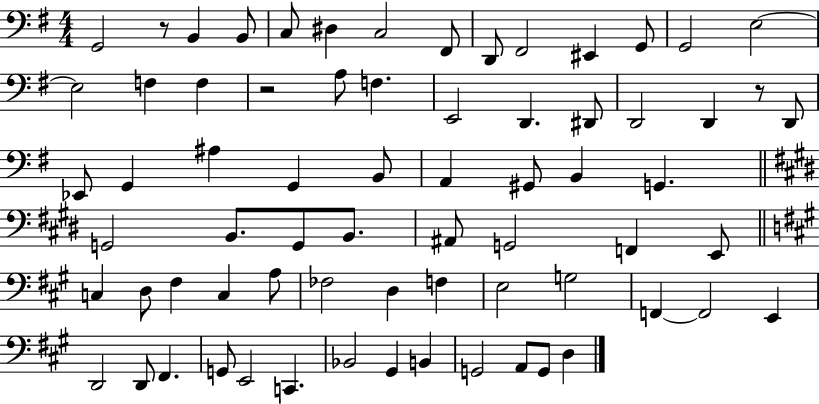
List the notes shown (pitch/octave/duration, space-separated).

G2/h R/e B2/q B2/e C3/e D#3/q C3/h F#2/e D2/e F#2/h E#2/q G2/e G2/h E3/h E3/h F3/q F3/q R/h A3/e F3/q. E2/h D2/q. D#2/e D2/h D2/q R/e D2/e Eb2/e G2/q A#3/q G2/q B2/e A2/q G#2/e B2/q G2/q. G2/h B2/e. G2/e B2/e. A#2/e G2/h F2/q E2/e C3/q D3/e F#3/q C3/q A3/e Fb3/h D3/q F3/q E3/h G3/h F2/q F2/h E2/q D2/h D2/e F#2/q. G2/e E2/h C2/q. Bb2/h G#2/q B2/q G2/h A2/e G2/e D3/q